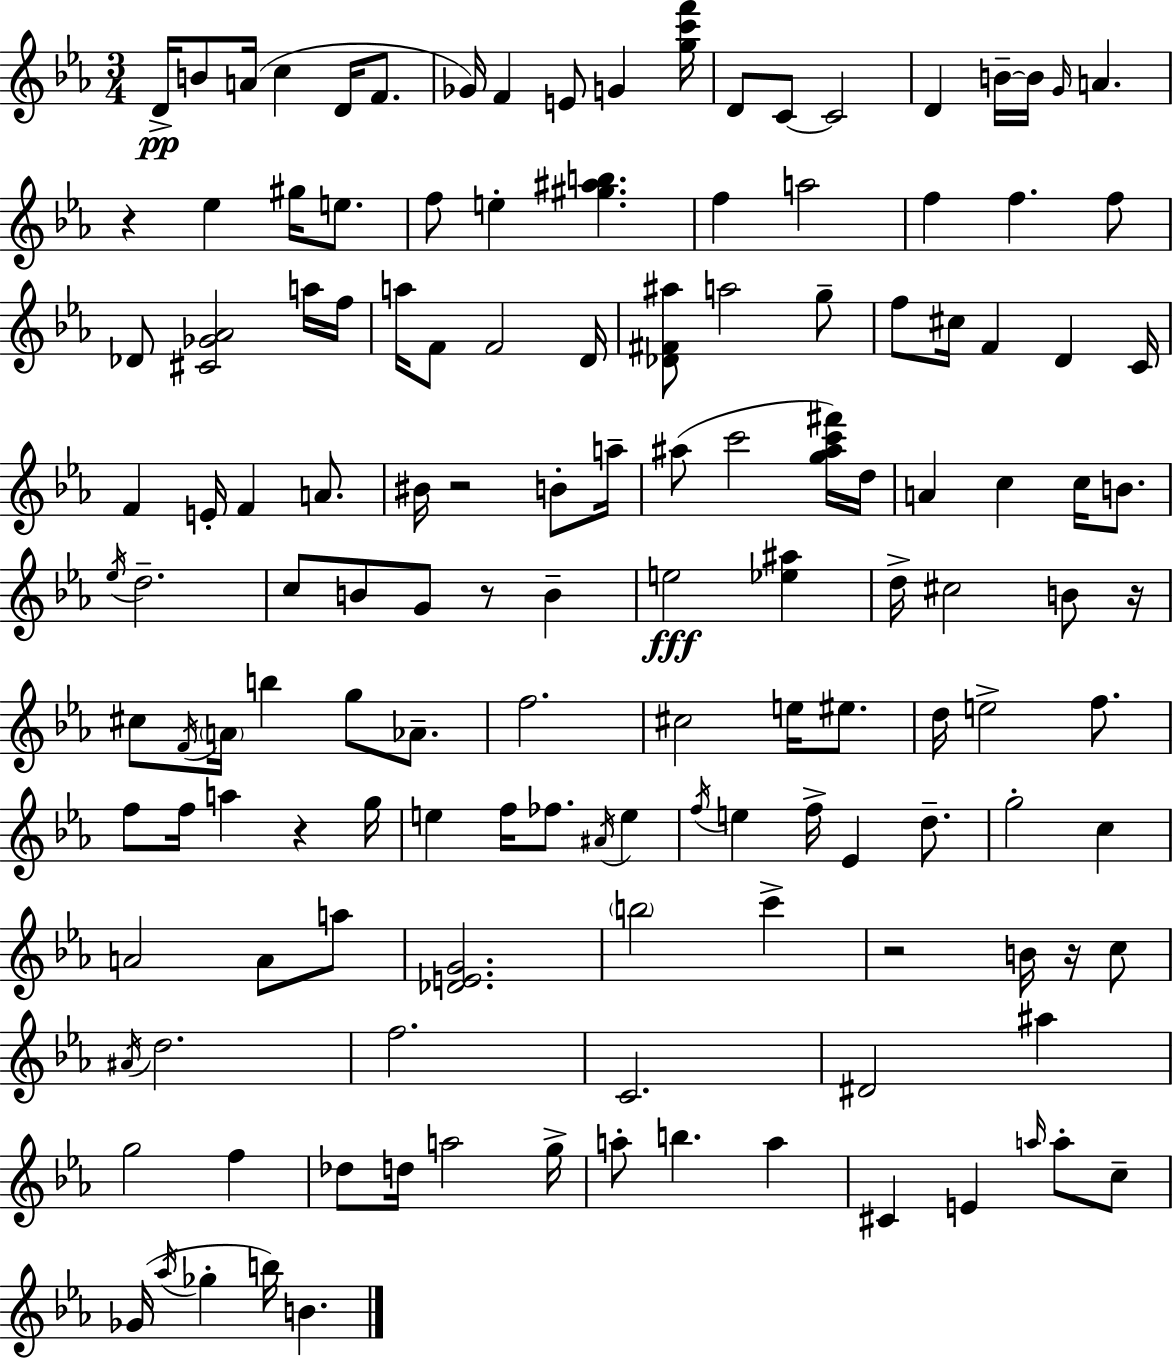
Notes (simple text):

D4/s B4/e A4/s C5/q D4/s F4/e. Gb4/s F4/q E4/e G4/q [G5,C6,F6]/s D4/e C4/e C4/h D4/q B4/s B4/s {G4/s} A4/q. R/q Eb5/q G#5/s E5/e. F5/e E5/q [G#5,A#5,B5]/q. F5/q A5/h F5/q F5/q. F5/e Db4/e [C#4,Gb4,Ab4]/h A5/s F5/s A5/s F4/e F4/h D4/s [Db4,F#4,A#5]/e A5/h G5/e F5/e C#5/s F4/q D4/q C4/s F4/q E4/s F4/q A4/e. B#4/s R/h B4/e A5/s A#5/e C6/h [G5,A#5,C6,F#6]/s D5/s A4/q C5/q C5/s B4/e. {Eb5/s} D5/h. C5/e B4/e G4/e R/e B4/q E5/h [Eb5,A#5]/q D5/s C#5/h B4/e R/s C#5/e {F4/s} A4/s B5/q G5/e Ab4/e. F5/h. C#5/h E5/s E#5/e. D5/s E5/h F5/e. F5/e F5/s A5/q R/q G5/s E5/q F5/s Fb5/e. {A#4/s} E5/q {F5/s} E5/q F5/s Eb4/q D5/e. G5/h C5/q A4/h A4/e A5/e [Db4,E4,G4]/h. B5/h C6/q R/h B4/s R/s C5/e {A#4/s} D5/h. F5/h. C4/h. D#4/h A#5/q G5/h F5/q Db5/e D5/s A5/h G5/s A5/e B5/q. A5/q C#4/q E4/q {A5/s} A5/e C5/e Gb4/s {Ab5/s} Gb5/q B5/s B4/q.